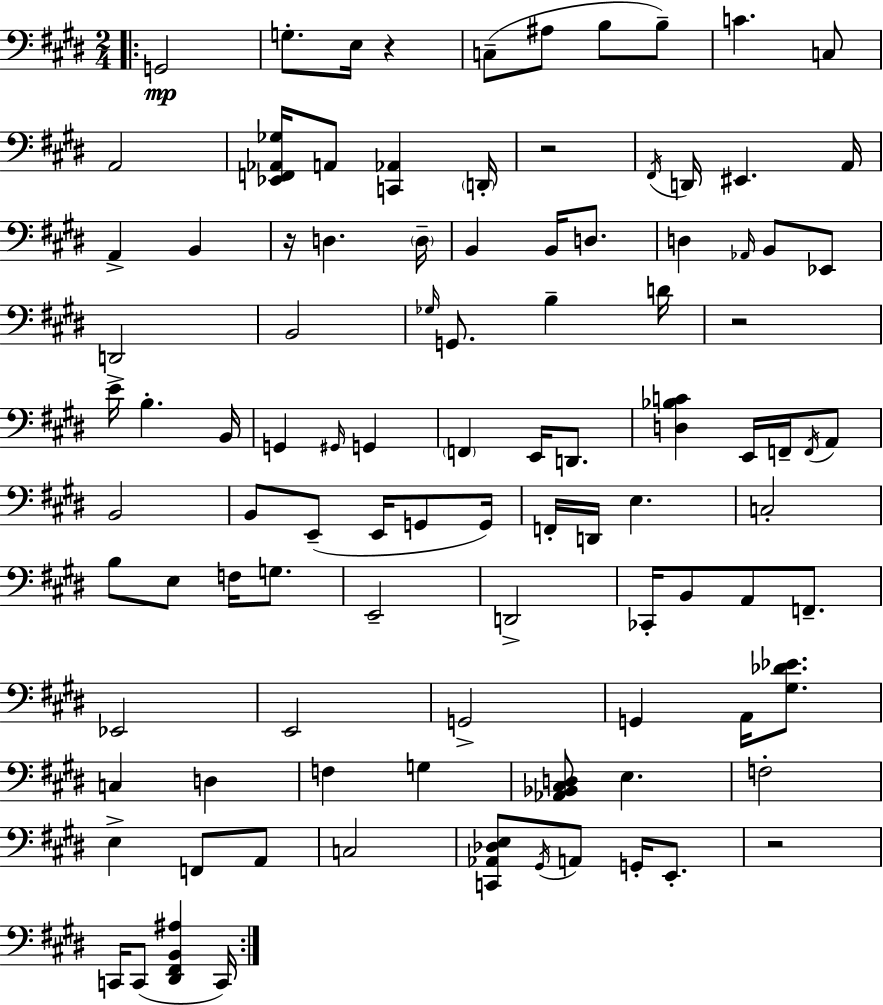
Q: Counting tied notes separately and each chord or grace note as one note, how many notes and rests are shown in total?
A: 100